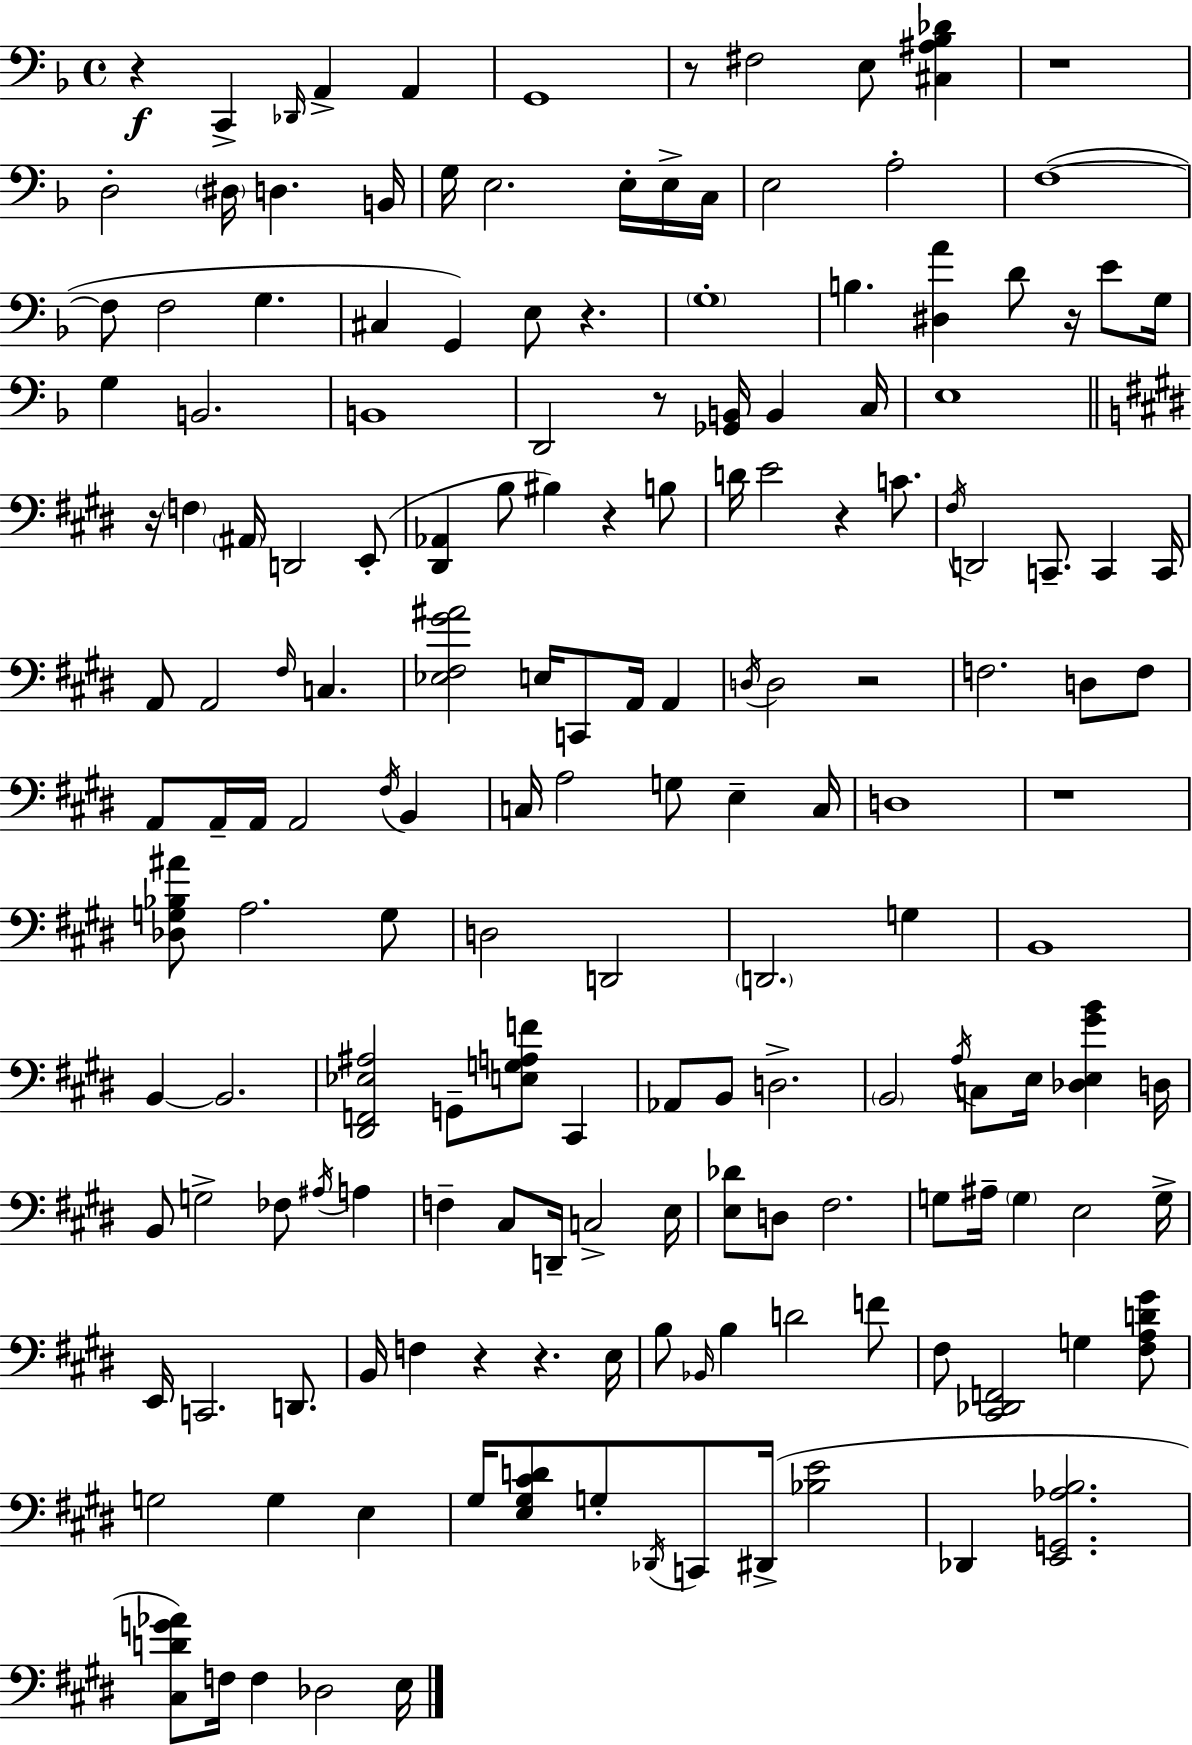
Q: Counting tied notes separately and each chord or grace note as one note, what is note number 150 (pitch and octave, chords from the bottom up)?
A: [E2,G2,Ab3,B3]